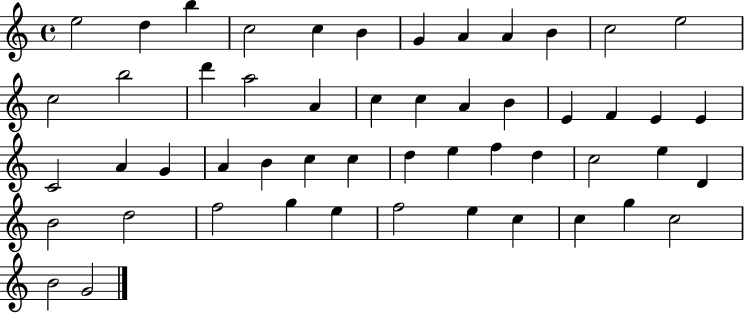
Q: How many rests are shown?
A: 0